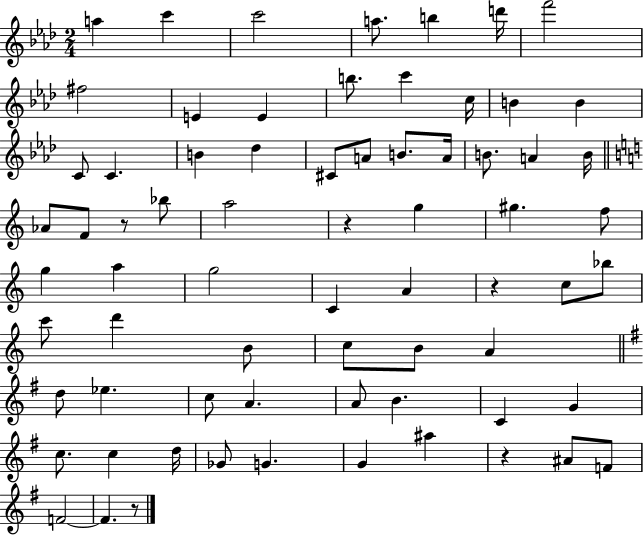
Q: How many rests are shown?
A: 5